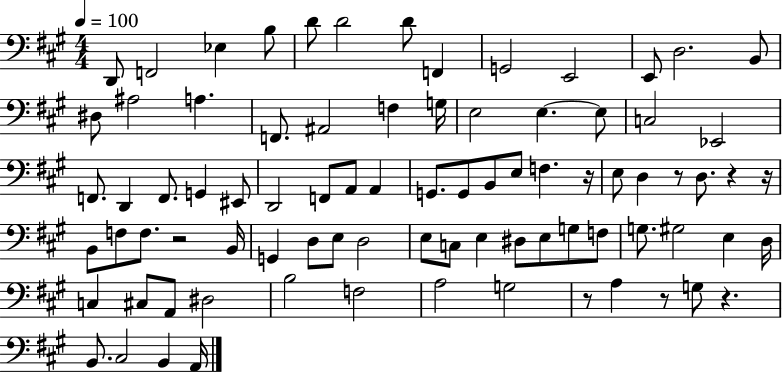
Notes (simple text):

D2/e F2/h Eb3/q B3/e D4/e D4/h D4/e F2/q G2/h E2/h E2/e D3/h. B2/e D#3/e A#3/h A3/q. F2/e. A#2/h F3/q G3/s E3/h E3/q. E3/e C3/h Eb2/h F2/e. D2/q F2/e. G2/q E#2/e D2/h F2/e A2/e A2/q G2/e. G2/e B2/e E3/e F3/q. R/s E3/e D3/q R/e D3/e. R/q R/s B2/e F3/e F3/e. R/h B2/s G2/q D3/e E3/e D3/h E3/e C3/e E3/q D#3/e E3/e G3/e F3/e G3/e. G#3/h E3/q D3/s C3/q C#3/e A2/e D#3/h B3/h F3/h A3/h G3/h R/e A3/q R/e G3/e R/q. B2/e. C#3/h B2/q A2/s